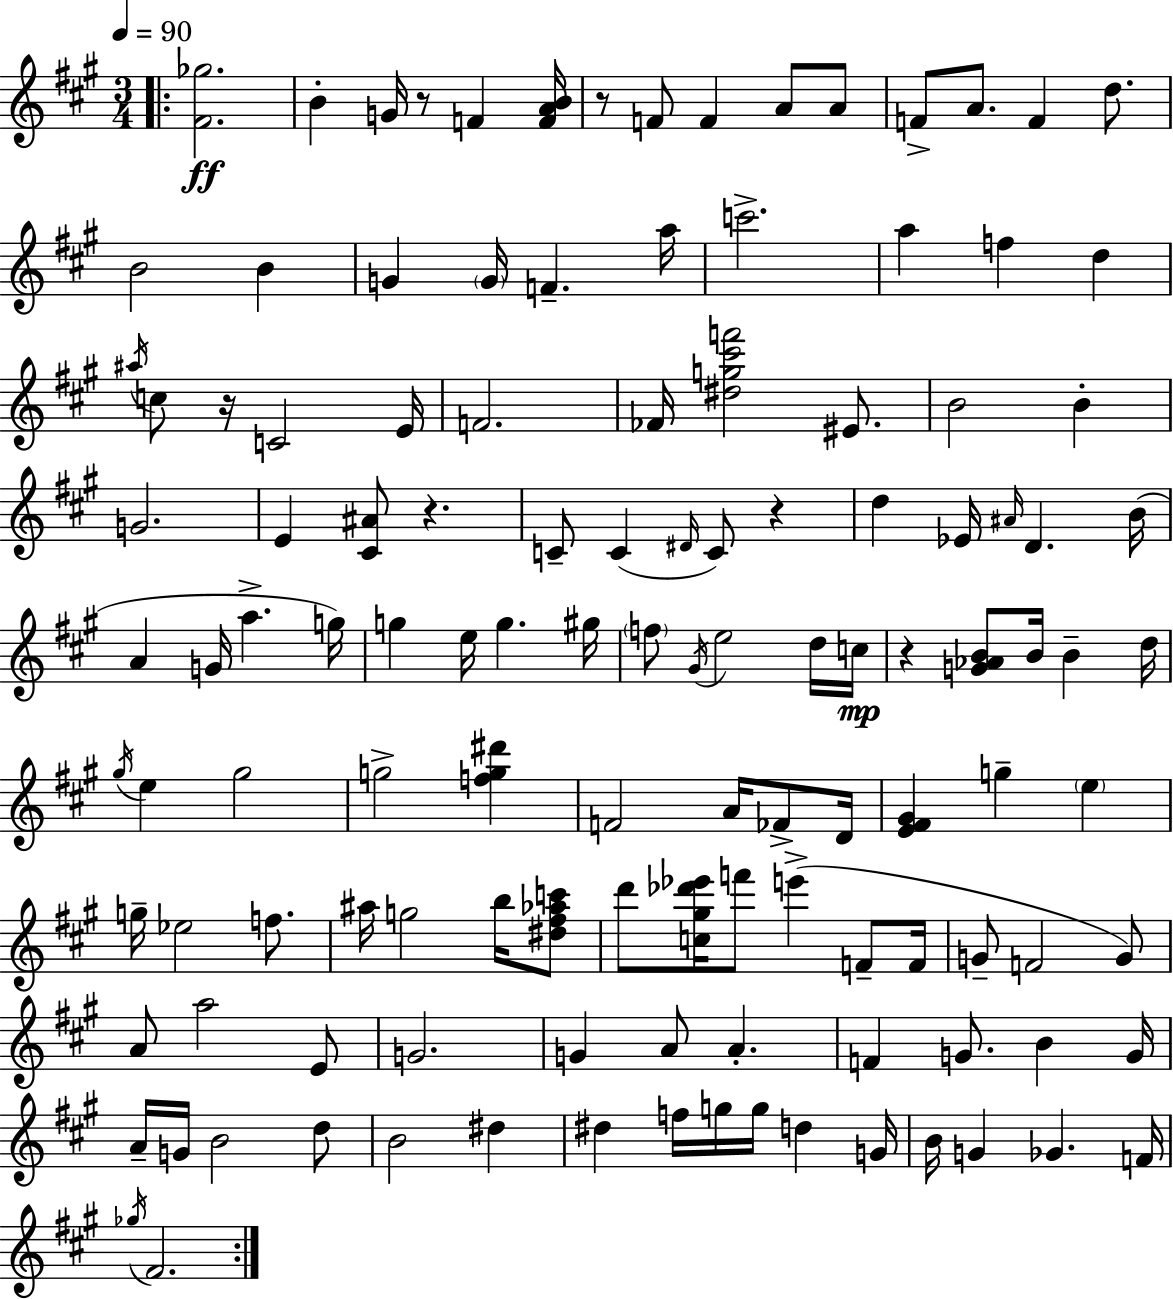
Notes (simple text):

[F#4,Gb5]/h. B4/q G4/s R/e F4/q [F4,A4,B4]/s R/e F4/e F4/q A4/e A4/e F4/e A4/e. F4/q D5/e. B4/h B4/q G4/q G4/s F4/q. A5/s C6/h. A5/q F5/q D5/q {A#5/s} C5/e R/s C4/h E4/s F4/h. Fb4/s [D#5,G5,C#6,F6]/h E#4/e. B4/h B4/q G4/h. E4/q [C#4,A#4]/e R/q. C4/e C4/q {D#4/s} C4/e R/q D5/q Eb4/s {A#4/s} D4/q. B4/s A4/q G4/s A5/q. G5/s G5/q E5/s G5/q. G#5/s F5/e {G#4/s} E5/h D5/s C5/s R/q [G4,Ab4,B4]/e B4/s B4/q D5/s {G#5/s} E5/q G#5/h G5/h [F5,G5,D#6]/q F4/h A4/s Fb4/e D4/s [E4,F#4,G#4]/q G5/q E5/q G5/s Eb5/h F5/e. A#5/s G5/h B5/s [D#5,F#5,Ab5,C6]/e D6/e [C5,G#5,Db6,Eb6]/s F6/e E6/q F4/e F4/s G4/e F4/h G4/e A4/e A5/h E4/e G4/h. G4/q A4/e A4/q. F4/q G4/e. B4/q G4/s A4/s G4/s B4/h D5/e B4/h D#5/q D#5/q F5/s G5/s G5/s D5/q G4/s B4/s G4/q Gb4/q. F4/s {Gb5/s} F#4/h.